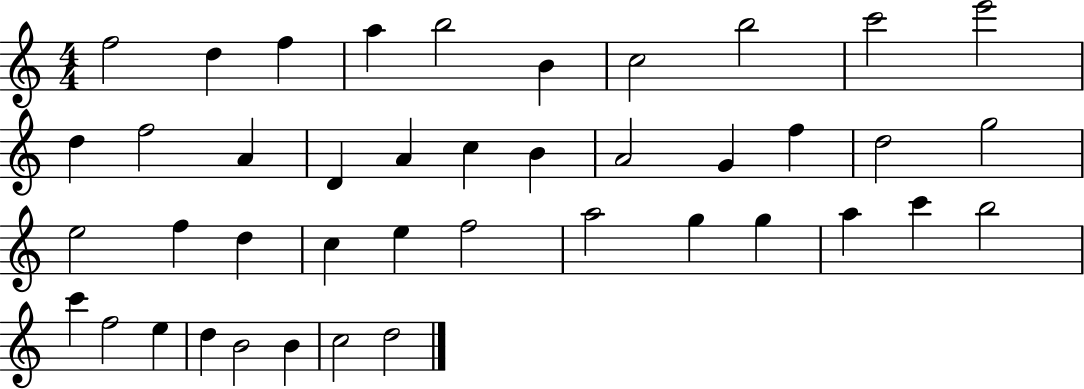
{
  \clef treble
  \numericTimeSignature
  \time 4/4
  \key c \major
  f''2 d''4 f''4 | a''4 b''2 b'4 | c''2 b''2 | c'''2 e'''2 | \break d''4 f''2 a'4 | d'4 a'4 c''4 b'4 | a'2 g'4 f''4 | d''2 g''2 | \break e''2 f''4 d''4 | c''4 e''4 f''2 | a''2 g''4 g''4 | a''4 c'''4 b''2 | \break c'''4 f''2 e''4 | d''4 b'2 b'4 | c''2 d''2 | \bar "|."
}